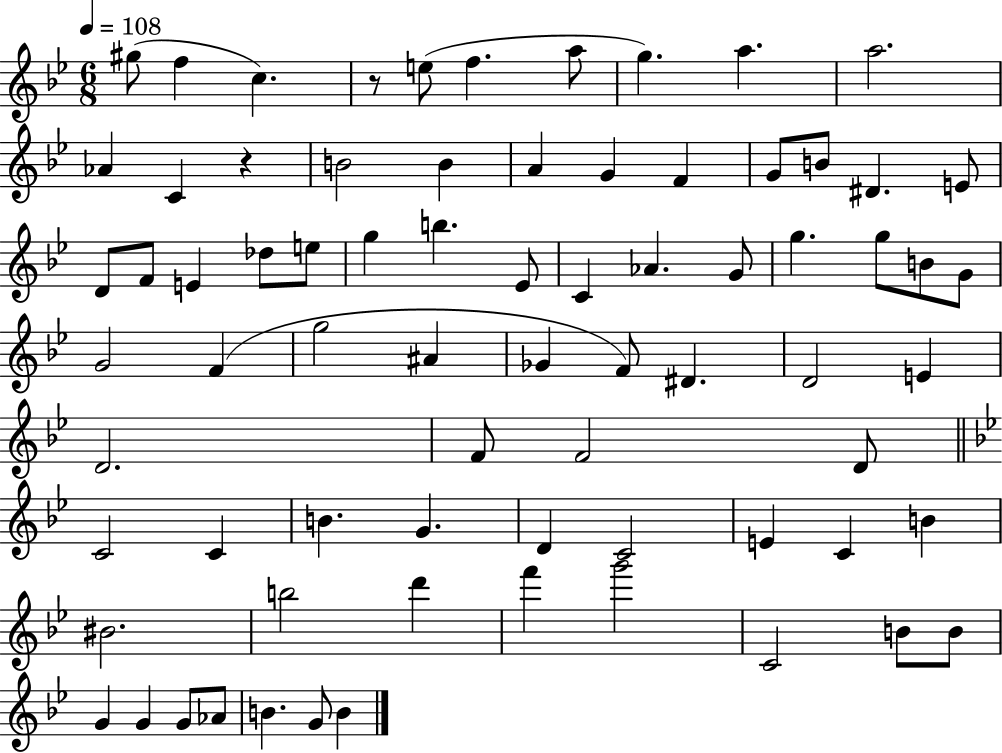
{
  \clef treble
  \numericTimeSignature
  \time 6/8
  \key bes \major
  \tempo 4 = 108
  gis''8( f''4 c''4.) | r8 e''8( f''4. a''8 | g''4.) a''4. | a''2. | \break aes'4 c'4 r4 | b'2 b'4 | a'4 g'4 f'4 | g'8 b'8 dis'4. e'8 | \break d'8 f'8 e'4 des''8 e''8 | g''4 b''4. ees'8 | c'4 aes'4. g'8 | g''4. g''8 b'8 g'8 | \break g'2 f'4( | g''2 ais'4 | ges'4 f'8) dis'4. | d'2 e'4 | \break d'2. | f'8 f'2 d'8 | \bar "||" \break \key g \minor c'2 c'4 | b'4. g'4. | d'4 c'2 | e'4 c'4 b'4 | \break bis'2. | b''2 d'''4 | f'''4 g'''2 | c'2 b'8 b'8 | \break g'4 g'4 g'8 aes'8 | b'4. g'8 b'4 | \bar "|."
}